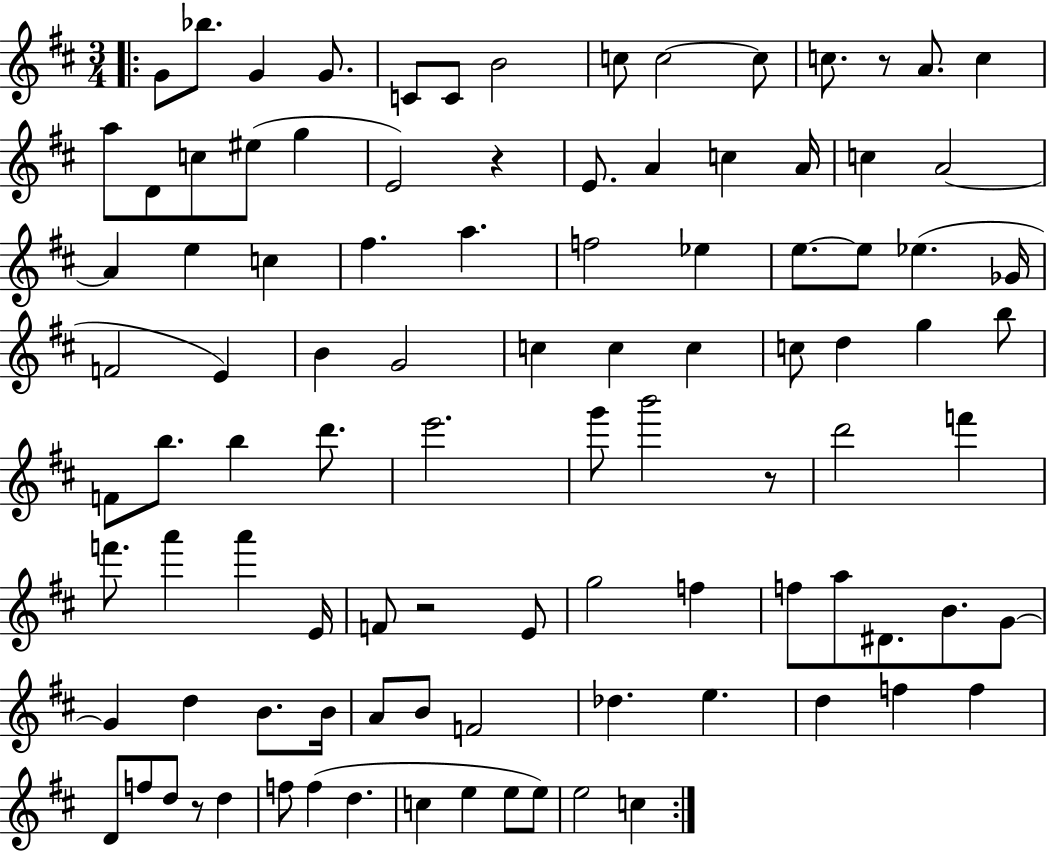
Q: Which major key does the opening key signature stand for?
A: D major